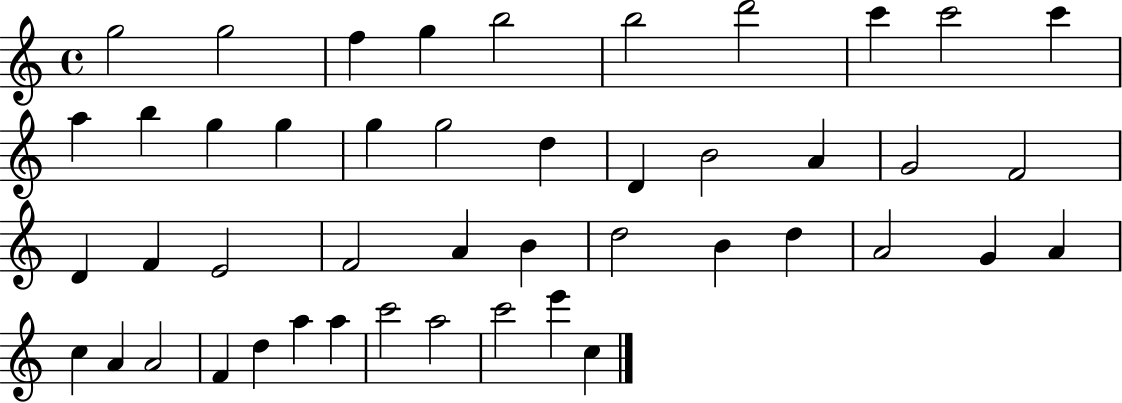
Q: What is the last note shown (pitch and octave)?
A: C5